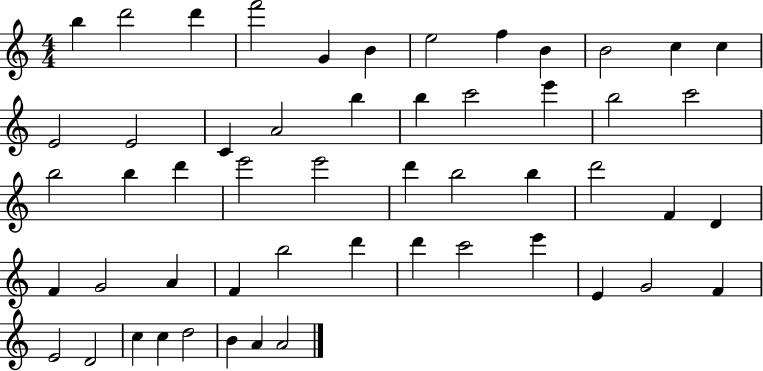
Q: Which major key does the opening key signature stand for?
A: C major